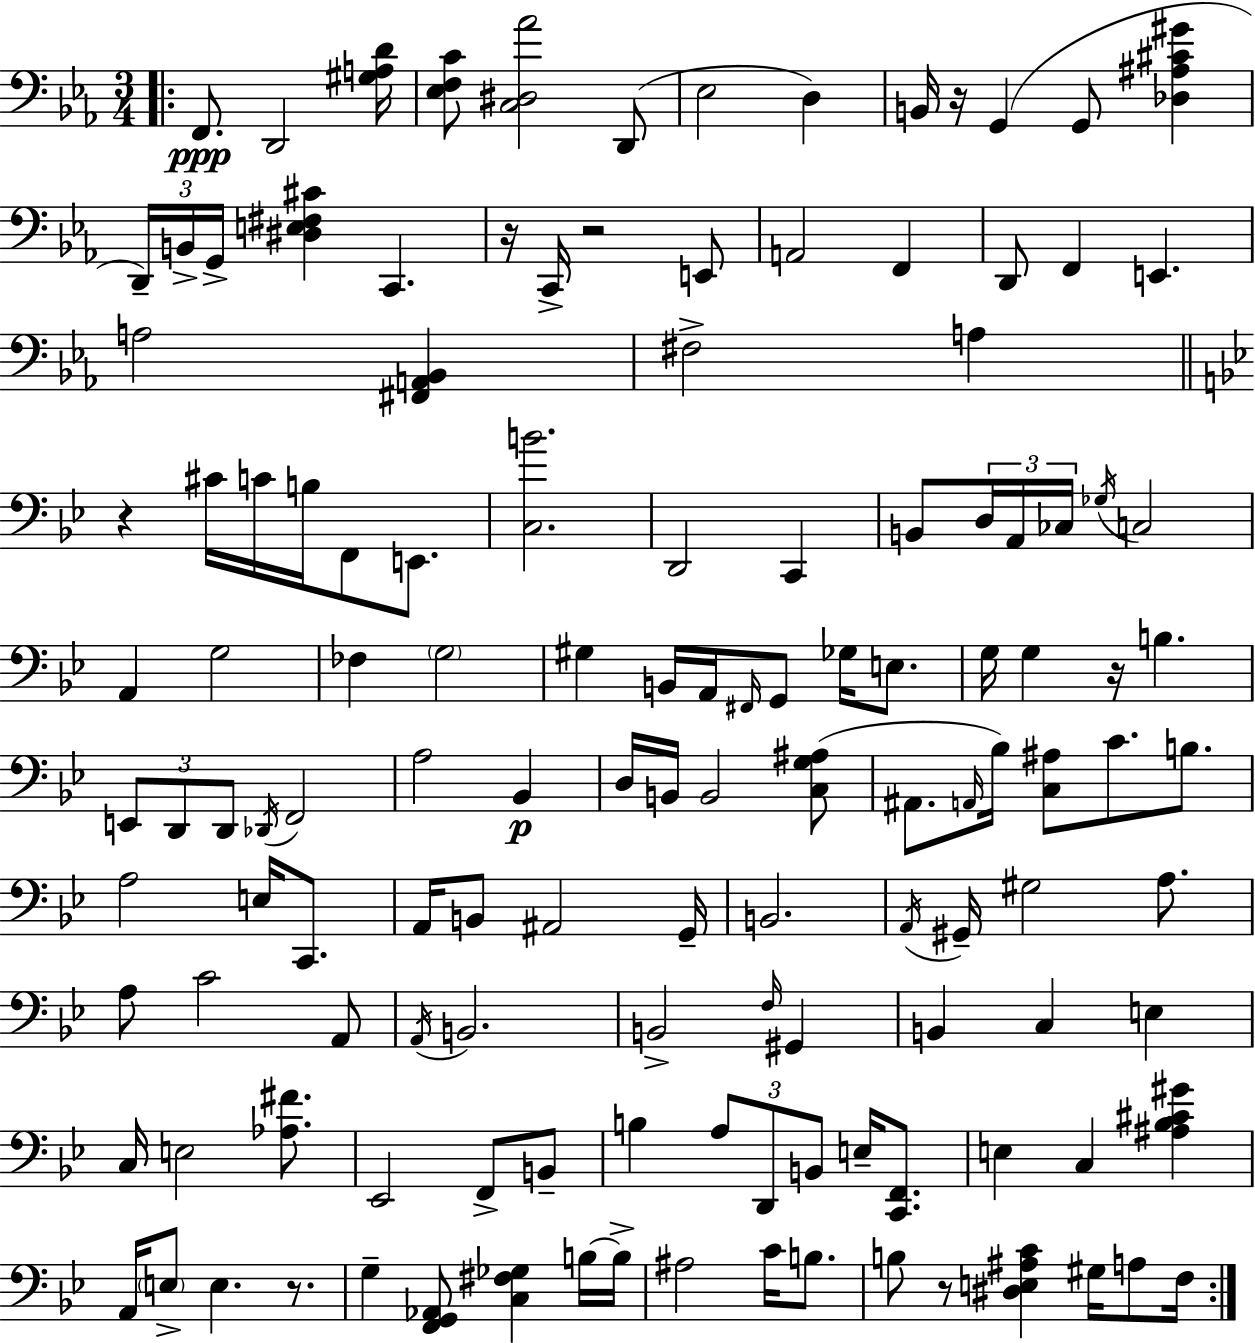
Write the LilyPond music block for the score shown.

{
  \clef bass
  \numericTimeSignature
  \time 3/4
  \key ees \major
  \repeat volta 2 { \bar ".|:" f,8.\ppp d,2 <gis a d'>16 | <ees f c'>8 <c dis aes'>2 d,8( | ees2 d4) | b,16 r16 g,4( g,8 <des ais cis' gis'>4 | \break \tuplet 3/2 { d,16--) b,16-> g,16-> } <dis e fis cis'>4 c,4. | r16 c,16-> r2 e,8 | a,2 f,4 | d,8 f,4 e,4. | \break a2 <fis, a, bes,>4 | fis2-> a4 | \bar "||" \break \key g \minor r4 cis'16 c'16 b16 f,8 e,8. | <c b'>2. | d,2 c,4 | b,8 \tuplet 3/2 { d16 a,16 ces16 } \acciaccatura { ges16 } c2 | \break a,4 g2 | fes4 \parenthesize g2 | gis4 b,16 a,16 \grace { fis,16 } g,8 ges16 e8. | g16 g4 r16 b4. | \break \tuplet 3/2 { e,8 d,8 d,8 } \acciaccatura { des,16 } f,2 | a2 bes,4\p | d16 b,16 b,2 <c g ais>8( | ais,8. \grace { a,16 }) bes16 <c ais>8 c'8. b8. | \break a2 e16 c,8. | a,16 b,8 ais,2 g,16-- | b,2. | \acciaccatura { a,16 } gis,16-- gis2 a8. | \break a8 c'2 a,8 | \acciaccatura { a,16 } b,2. | b,2-> \grace { f16 } gis,4 | b,4 c4 e4 | \break c16 e2 <aes fis'>8. | ees,2 f,8-> b,8-- | b4 \tuplet 3/2 { a8 d,8 b,8 } e16-- <c, f,>8. | e4 c4 <ais bes cis' gis'>4 | \break a,16 \parenthesize e8-> e4. r8. | g4-- <f, g, aes,>8 <c fis ges>4 b16~ b16-> | ais2 c'16 b8. | b8 r8 <dis e ais c'>4 gis16 a8 f16 | \break }
}